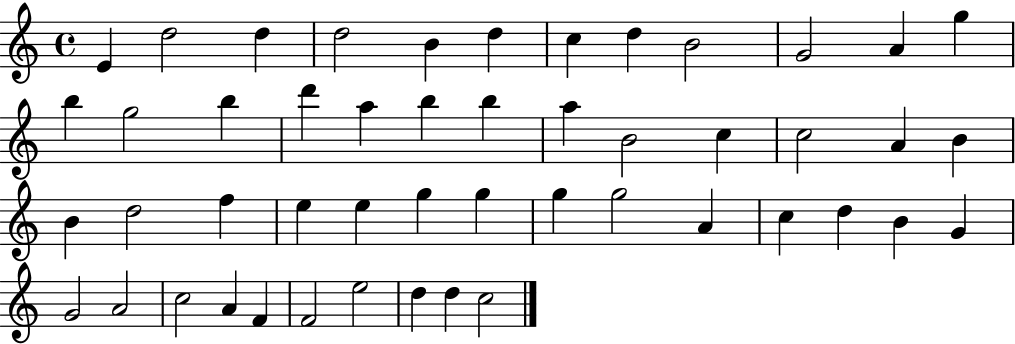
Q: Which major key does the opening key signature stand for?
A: C major